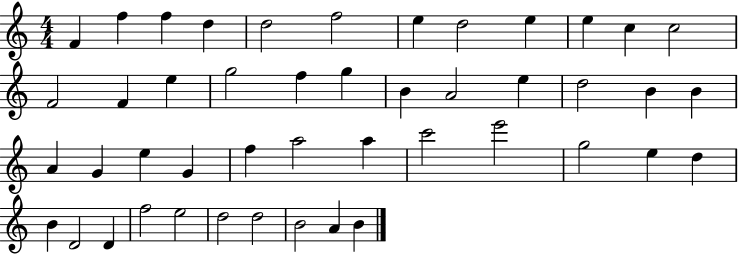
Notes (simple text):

F4/q F5/q F5/q D5/q D5/h F5/h E5/q D5/h E5/q E5/q C5/q C5/h F4/h F4/q E5/q G5/h F5/q G5/q B4/q A4/h E5/q D5/h B4/q B4/q A4/q G4/q E5/q G4/q F5/q A5/h A5/q C6/h E6/h G5/h E5/q D5/q B4/q D4/h D4/q F5/h E5/h D5/h D5/h B4/h A4/q B4/q